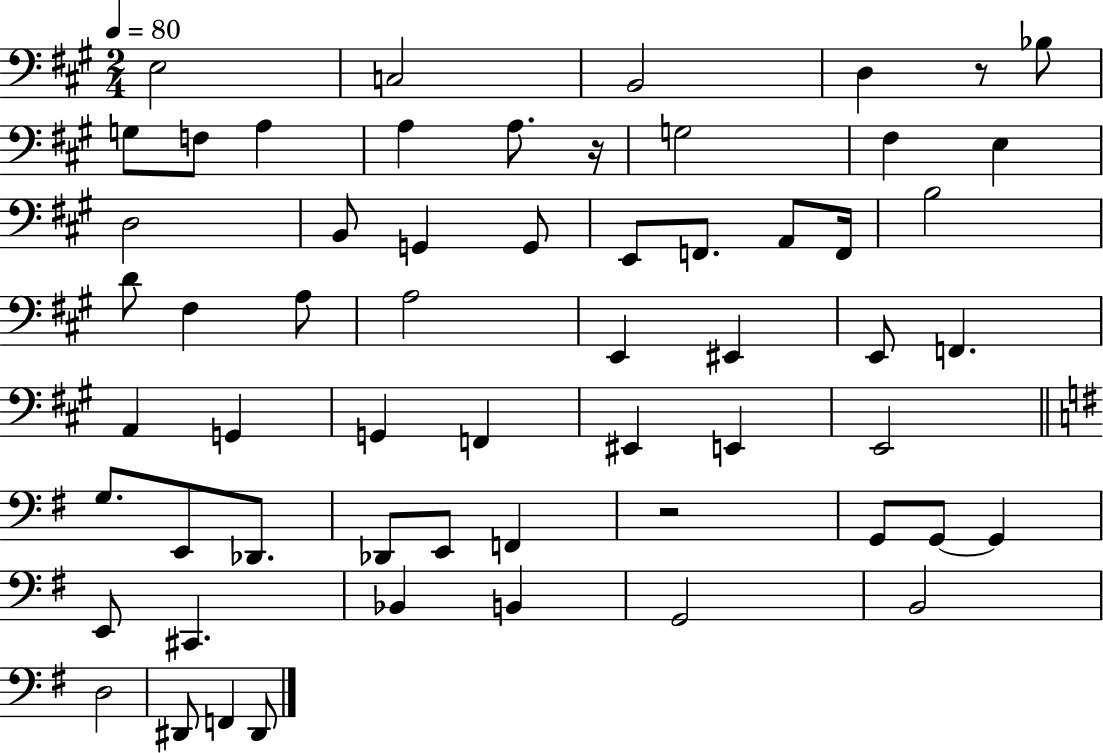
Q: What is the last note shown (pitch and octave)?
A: D#2